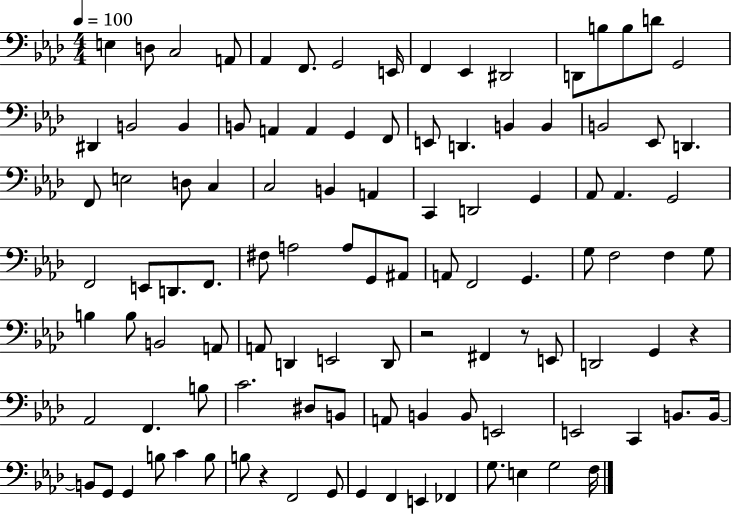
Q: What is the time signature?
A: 4/4